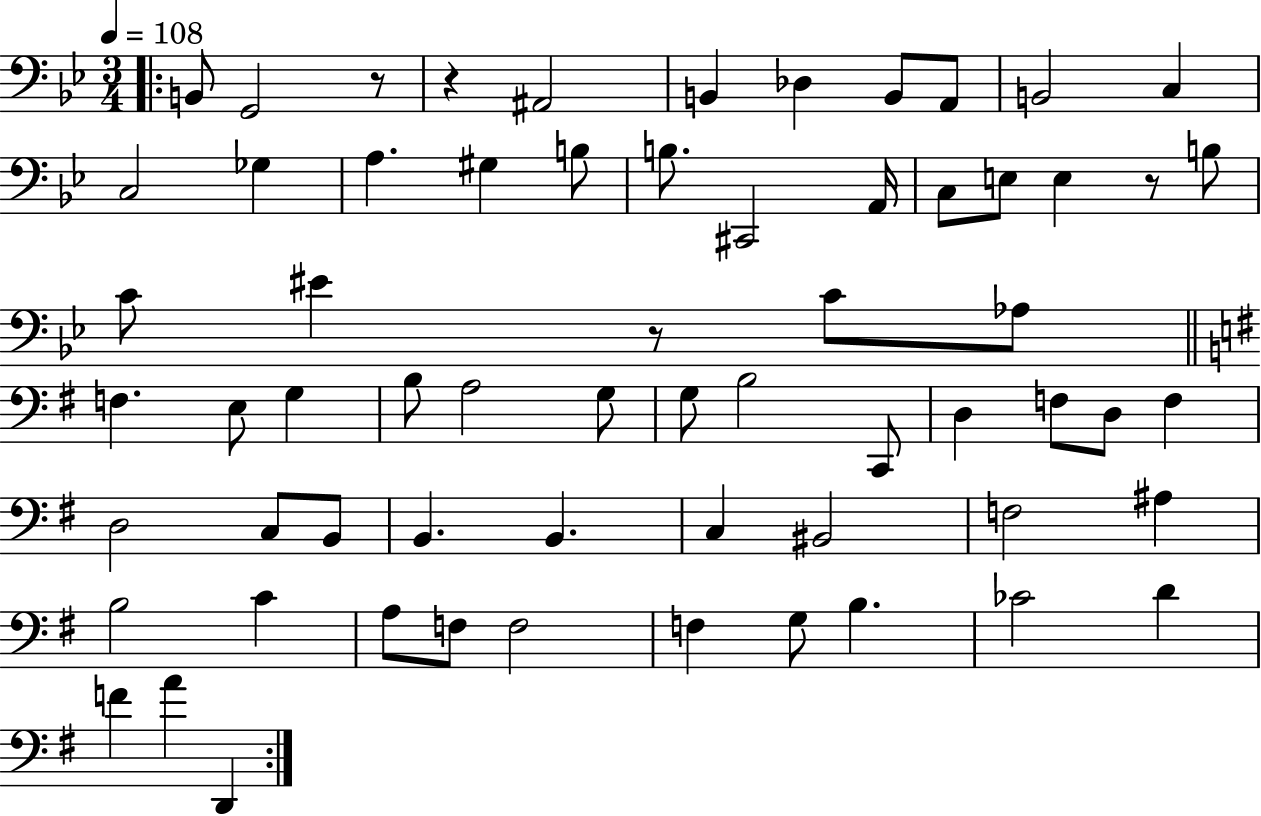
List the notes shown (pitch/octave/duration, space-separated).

B2/e G2/h R/e R/q A#2/h B2/q Db3/q B2/e A2/e B2/h C3/q C3/h Gb3/q A3/q. G#3/q B3/e B3/e. C#2/h A2/s C3/e E3/e E3/q R/e B3/e C4/e E#4/q R/e C4/e Ab3/e F3/q. E3/e G3/q B3/e A3/h G3/e G3/e B3/h C2/e D3/q F3/e D3/e F3/q D3/h C3/e B2/e B2/q. B2/q. C3/q B#2/h F3/h A#3/q B3/h C4/q A3/e F3/e F3/h F3/q G3/e B3/q. Cb4/h D4/q F4/q A4/q D2/q